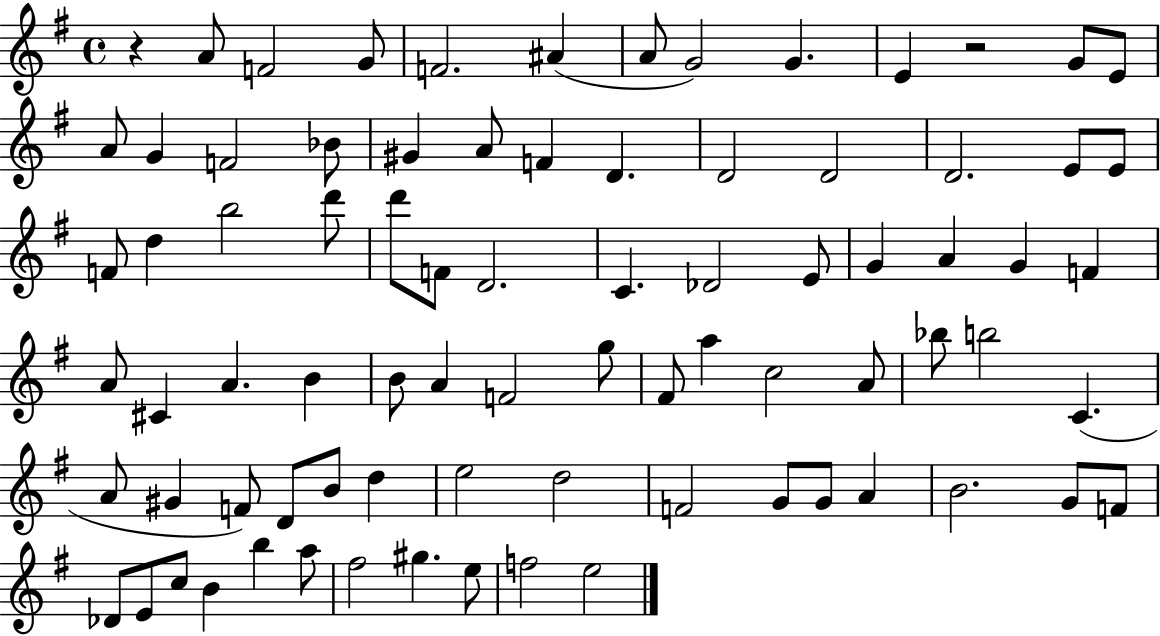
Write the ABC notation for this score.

X:1
T:
M:C
L:1/8
K:G
z2 A =F4 G | =F6 (^A2 | A G4) G3 | E2 z4 G E |
A G2 =F4 _B | ^G2 A =F2 D3 | D4 D4 | D6 E E |
=F d2 b4 d' | d' =F D6 | C3 _D4 E | G2 A2 G2 =F2 |
A ^C2 A3 B2 | B A2 =F4 g | F a2 c4 A | _b =b4 (C3 |
A ^G2 =F) D B d2 | e4 d4 | =F4 G G A2 | B6 G =F |
_D E c B2 b2 a | f4 ^g3 e | =f4 e4 |]